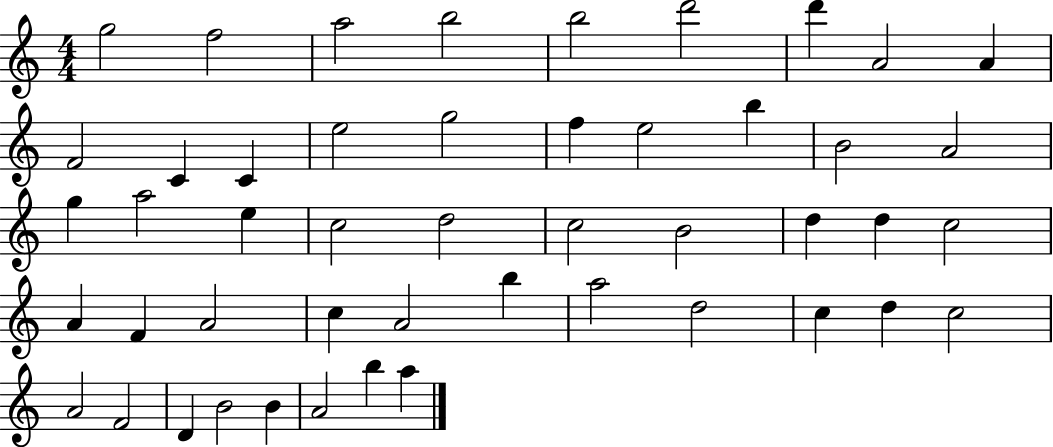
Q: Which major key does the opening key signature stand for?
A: C major